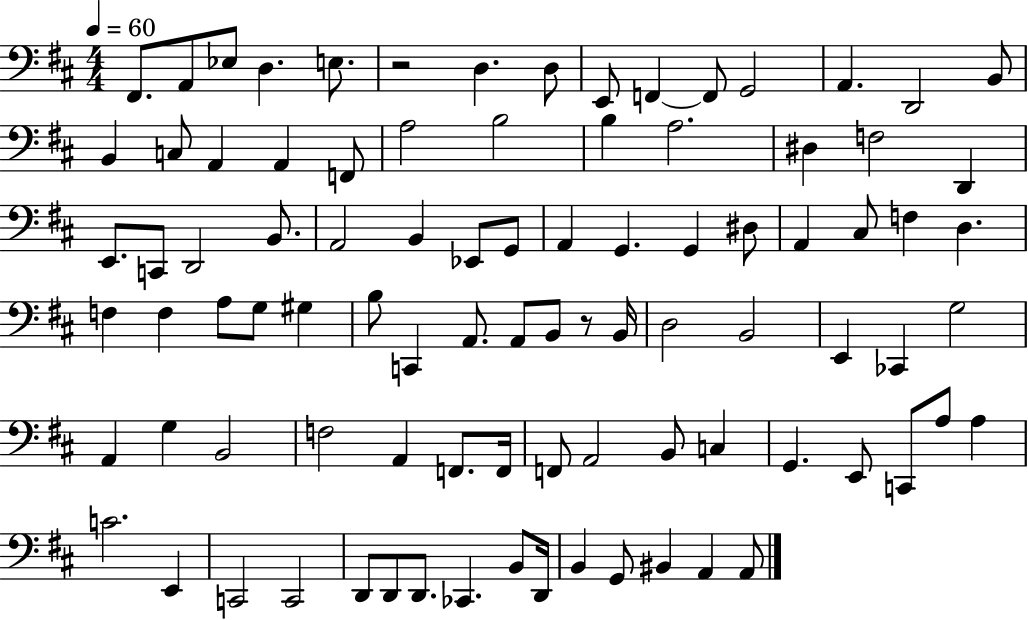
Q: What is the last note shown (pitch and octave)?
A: A2